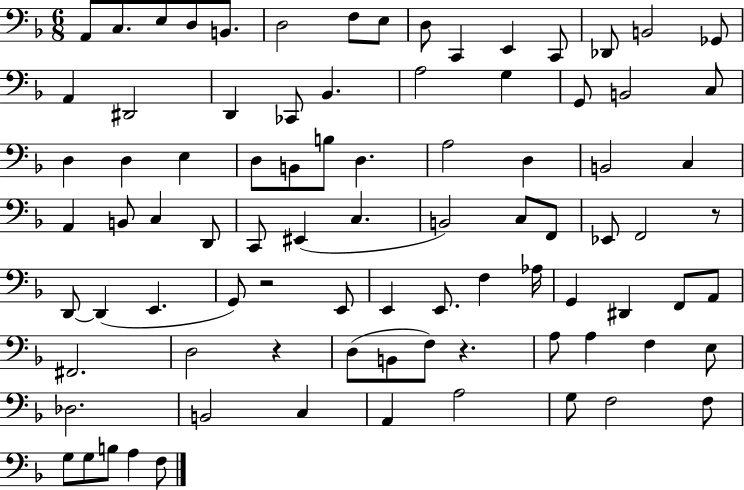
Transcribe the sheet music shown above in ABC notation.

X:1
T:
M:6/8
L:1/8
K:F clef=bass
A,, C,3/2 E, D, =B,,3/2 | D,4 F, E, | D, C,,2 E,,2 C,, | _D,, =B,,4 _G,, |
A,,2 ^D,,4 | D,,2 _C,, B,,3 | A,4 G,2 | G,, =B,,4 C, |
D,2 D,2 E,2 | D, =B,, =B, D,3 | A,4 D,2 | =B,,4 C,2 |
A,,2 =B,, C,2 D,, | C,, (^E,,2 C,3 | =B,,4) C, F,, | _E,, F,,4 z |
D,,- (D,,2 E,,3 | G,,) z4 E,, | E,,2 E,,3/2 F,2 _A,/2 | G,,2 ^D,,2 F,, A,, |
^F,,6 | D,4 z2 | (D, =B,, F,) z3 | A, A,2 F,2 E, |
_D,6 | =B,,4 C,2 | A,,2 A,4 | G, F,4 F, |
G, G, =B, A,2 F, |]